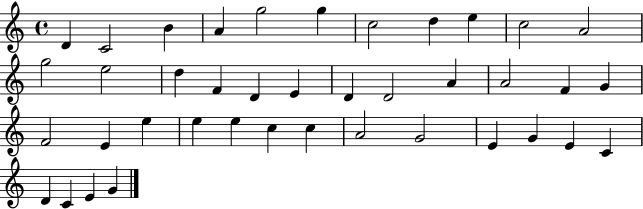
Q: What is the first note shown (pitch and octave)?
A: D4